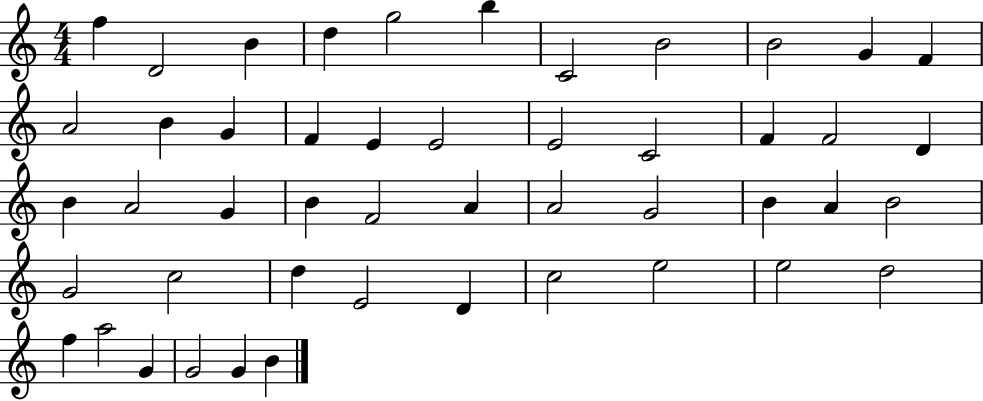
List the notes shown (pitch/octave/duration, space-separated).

F5/q D4/h B4/q D5/q G5/h B5/q C4/h B4/h B4/h G4/q F4/q A4/h B4/q G4/q F4/q E4/q E4/h E4/h C4/h F4/q F4/h D4/q B4/q A4/h G4/q B4/q F4/h A4/q A4/h G4/h B4/q A4/q B4/h G4/h C5/h D5/q E4/h D4/q C5/h E5/h E5/h D5/h F5/q A5/h G4/q G4/h G4/q B4/q